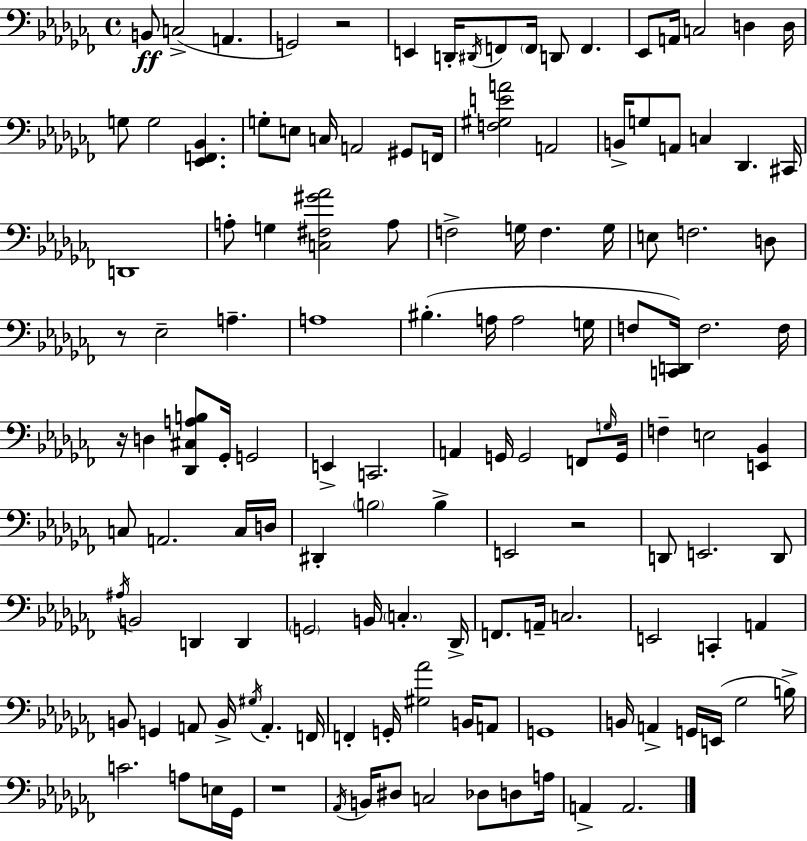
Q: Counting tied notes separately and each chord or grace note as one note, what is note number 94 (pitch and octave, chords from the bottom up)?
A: E2